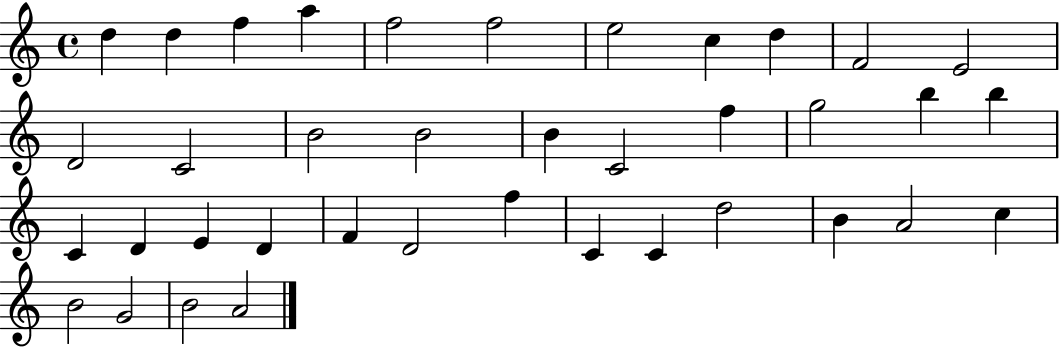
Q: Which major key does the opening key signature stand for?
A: C major